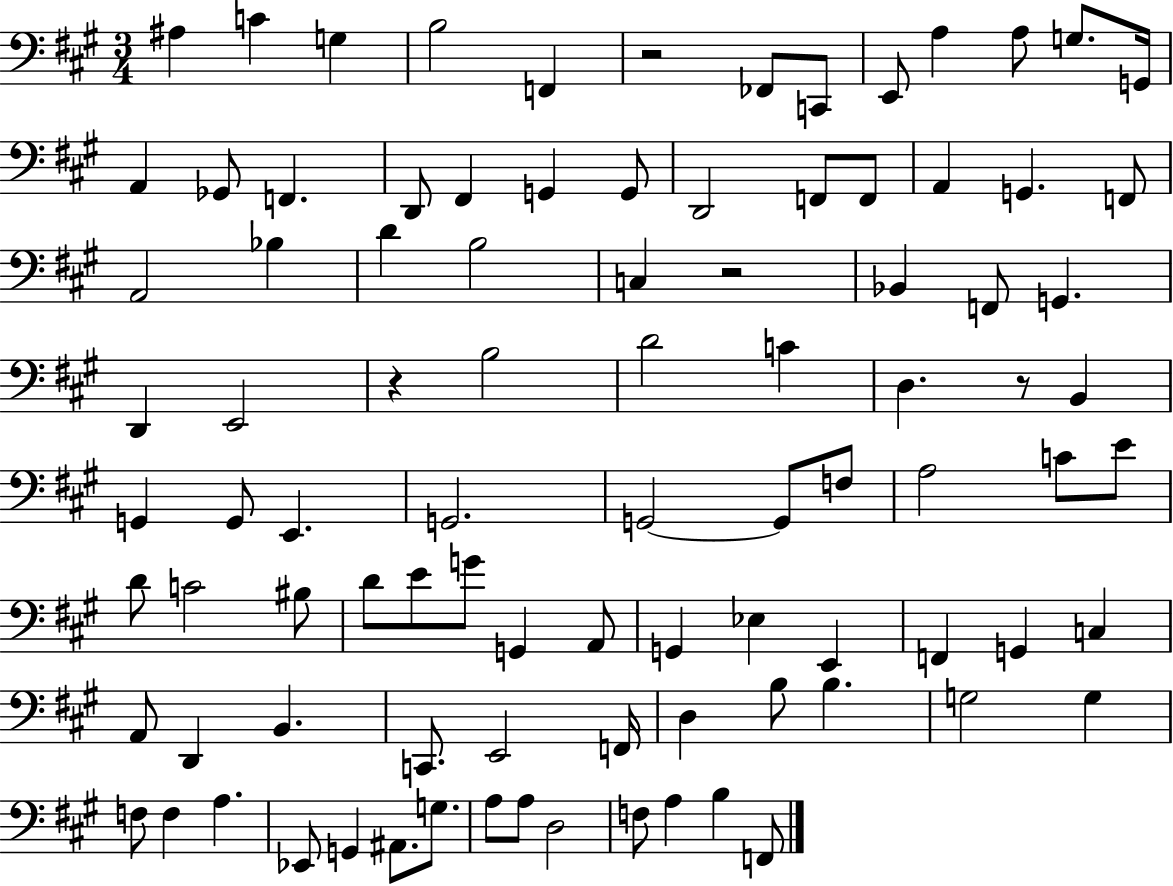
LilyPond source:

{
  \clef bass
  \numericTimeSignature
  \time 3/4
  \key a \major
  ais4 c'4 g4 | b2 f,4 | r2 fes,8 c,8 | e,8 a4 a8 g8. g,16 | \break a,4 ges,8 f,4. | d,8 fis,4 g,4 g,8 | d,2 f,8 f,8 | a,4 g,4. f,8 | \break a,2 bes4 | d'4 b2 | c4 r2 | bes,4 f,8 g,4. | \break d,4 e,2 | r4 b2 | d'2 c'4 | d4. r8 b,4 | \break g,4 g,8 e,4. | g,2. | g,2~ g,8 f8 | a2 c'8 e'8 | \break d'8 c'2 bis8 | d'8 e'8 g'8 g,4 a,8 | g,4 ees4 e,4 | f,4 g,4 c4 | \break a,8 d,4 b,4. | c,8. e,2 f,16 | d4 b8 b4. | g2 g4 | \break f8 f4 a4. | ees,8 g,4 ais,8. g8. | a8 a8 d2 | f8 a4 b4 f,8 | \break \bar "|."
}